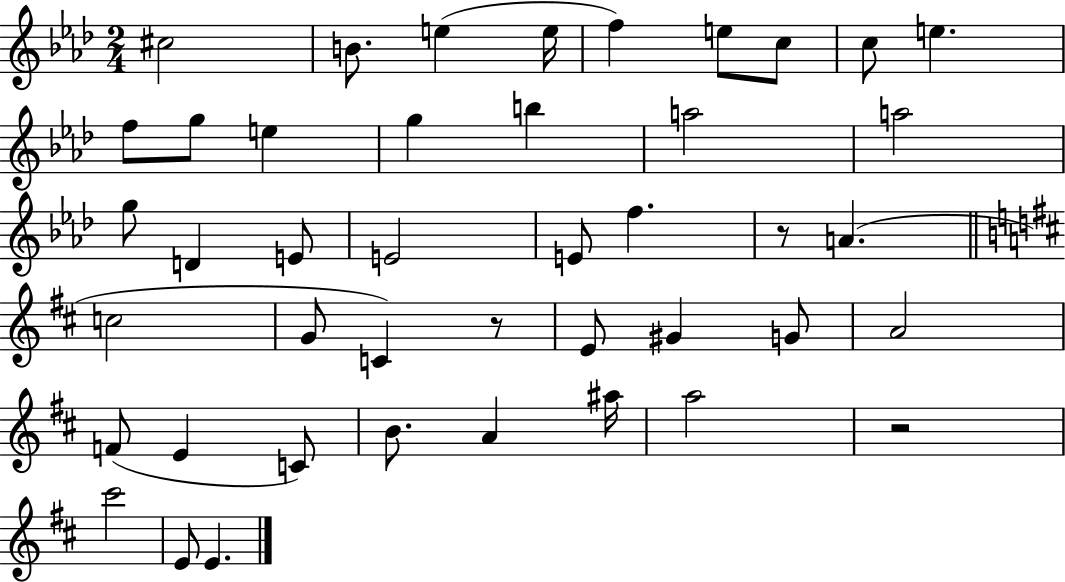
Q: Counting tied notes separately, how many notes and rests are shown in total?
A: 43